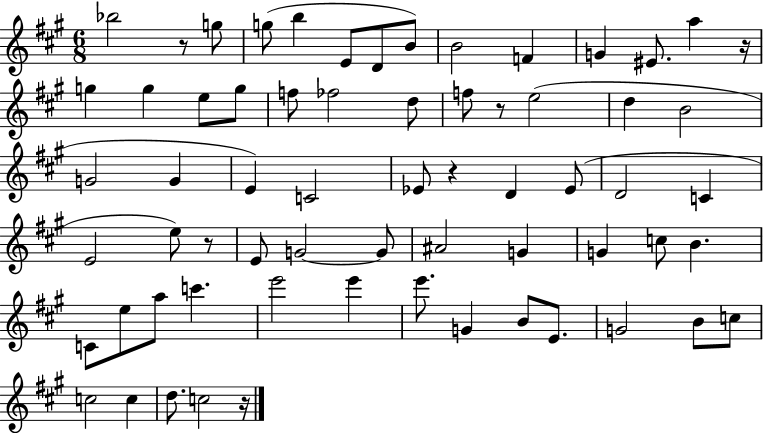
X:1
T:
M:6/8
L:1/8
K:A
_b4 z =g | (=g b2 E D B) | B4 =F2 | =G2 ^E3/2 a2 z/2 |
=g2 =g2 e =g | =f _f4 d | =f z (e4 | d2 B4 |
=G4 =G2 | E2) =C4 | _E z2 D2 (_E | D4 =C2 |
E4 e) z | E =G4- =G | ^A4 =G2 | =G2 =c B3 |
=C e a =c'3 | e'4 e'2 | e'3/2 =G2 B E3/2 | =G4 B =c |
=c4 =c2 | d3/2 =c4 z/2 |]